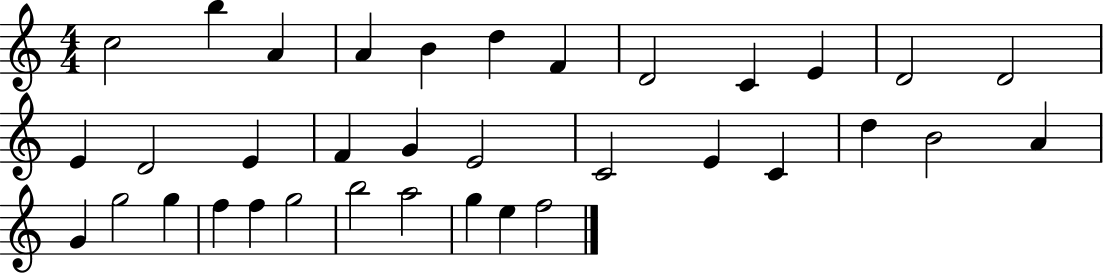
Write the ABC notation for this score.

X:1
T:
M:4/4
L:1/8
K:C
c4 b2 A2 | A2 B2 d2 F2 | D4 C2 E2 | D4 D4 |
E2 D4 E2 | F2 G2 E4 | C4 E2 C2 | d2 B4 A2 |
G2 g4 g2 | f2 f2 g4 | b4 a4 | g2 e2 f4 |]